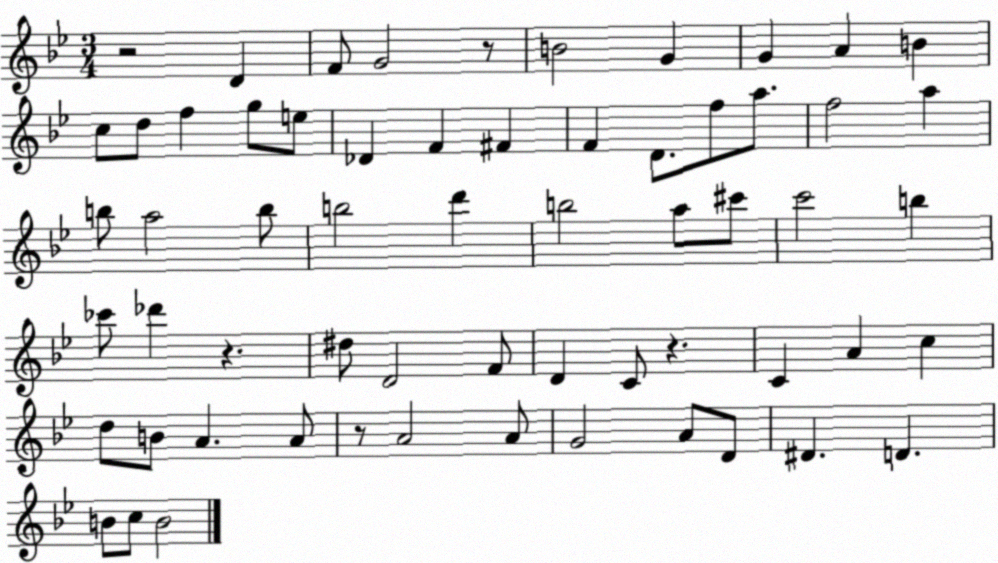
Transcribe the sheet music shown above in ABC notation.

X:1
T:
M:3/4
L:1/8
K:Bb
z4 D2 | F G4 z | =B4 G2 | G2 A2 =B2 |
c d f2 g =e | _D2 F2 ^F2 | F2 D3/2 f a3/2 | f4 a2 |
=b a4 =b | =b4 d'2 | =b4 a ^c' | c'4 =b2 |
_c' _d'2 z3 | ^d =D4 F | D2 C z3 | C2 A2 c2 |
d =B A3 A | z A4 A | G4 A D | ^D3 =D3 |
=B c =B4 |]